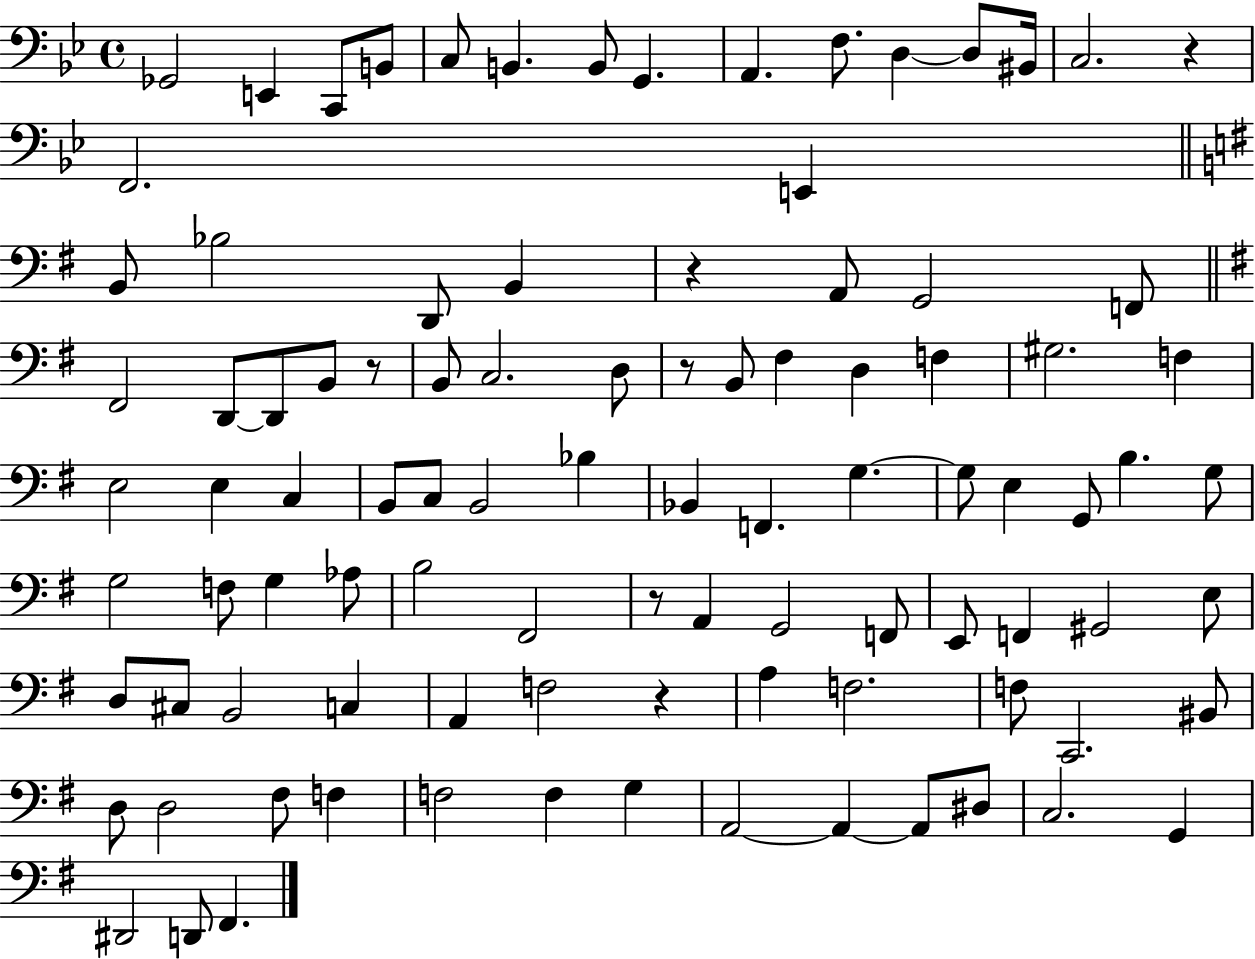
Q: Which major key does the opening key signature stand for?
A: Bb major